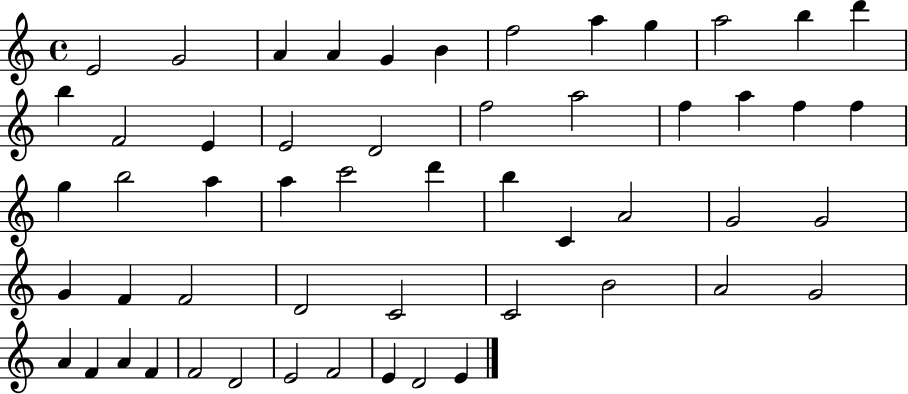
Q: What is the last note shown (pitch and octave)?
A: E4